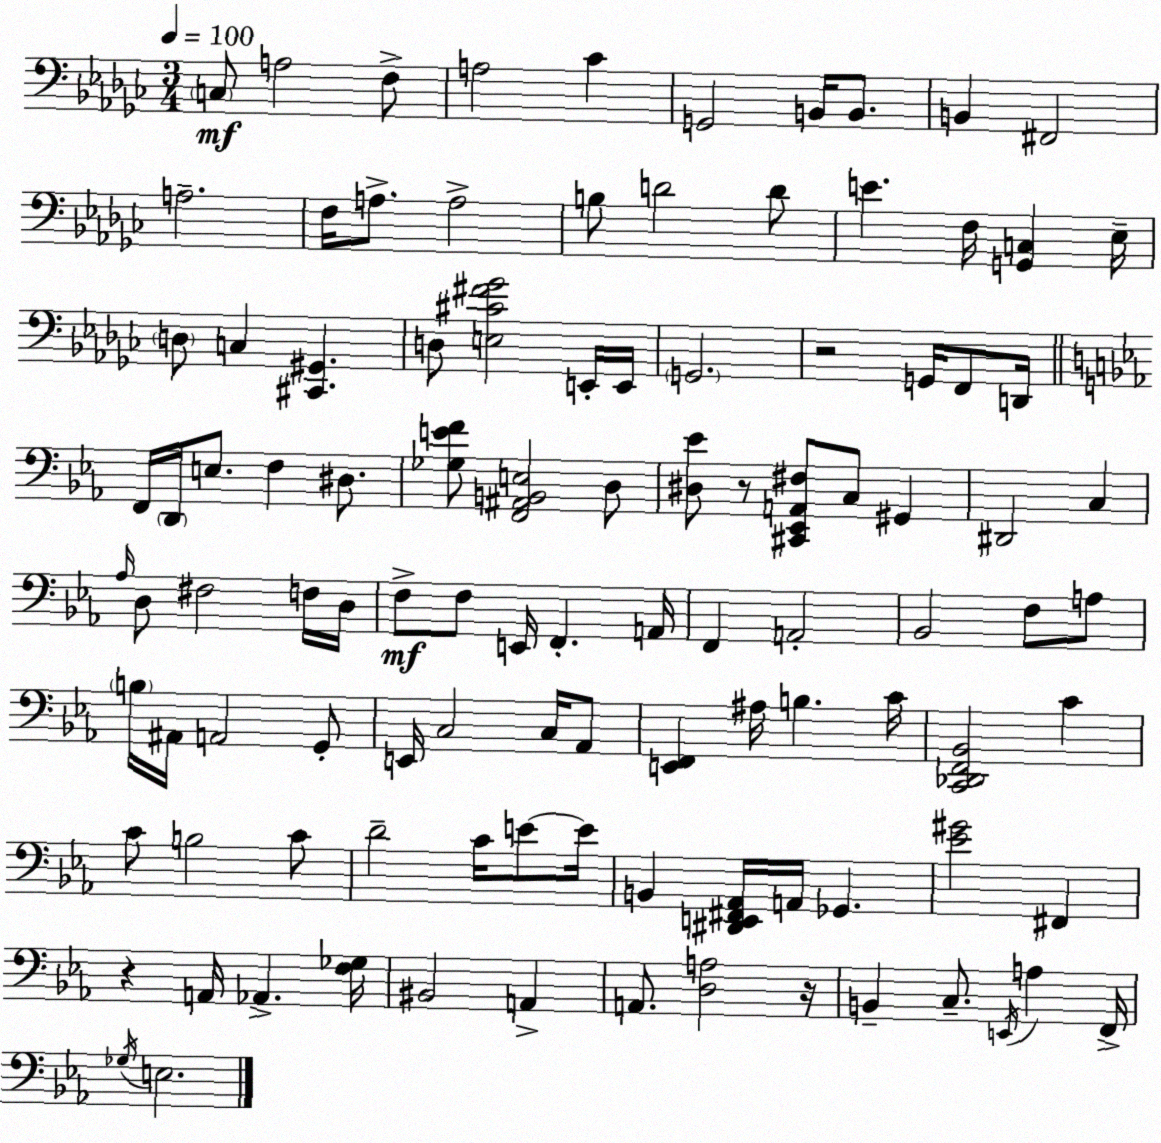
X:1
T:
M:3/4
L:1/8
Q:1/4=100
K:Ebm clef=bass
!mf!=C, =A,4 !accent!F, | =A,4 C2 | =G,,4 =B,,/2 =B,,3/2 | =B,,2 ^F,,4 |
!tenuto!=A,6 | F,/2 !accent!=A,3/2 !accent!=A,4 | =B, =D4 =D | =E3 F,/2 [=G,,=C,]2 !tenuto!_E,/2 |
=D, =C,2 [^C,,^G,,]3 | =D, [=E,^C^FG]4 .=E,,/2 =E,,/2 | =G,,6 | z4 =G,,/2 F,, =D,,/2 ||
K:Cm clef=bass
F,,/2 D,,/2 =E,3/2 F,2 ^D,3/2 | [_G,=EF] [F,,^A,,=B,,=E,]4 D, | [^D,E] z [^C,,E,,=A,,^F,] =C, ^G,,2 | ^D,,4 C,2 |
{A,/2} D, ^F,4 =F,/2 D,/2 | !mf!!accent!F, F, =E,,/2 .F,,3 =A,,/2 | F,,2 .=A,,4 | B,,4 F, =A, |
=B,/2 ^A,,/2 =A,,4 .G,, | =E,,/2 C,4 C,/2 A,, | [=E,,F,,]2 ^A,/2 =B,3 C/2 | [C,,_D,,F,,B,,]4 C2 |
C =B,4 C | !tenuto!D4 C/2 =E- =E/2 | =B,,2 [^D,,=E,,^F,,A,,]/2 =A,,/2 _G,,3 | [E^G]4 ^F,,2 |
z2 =A,,/2 !accent!_A,,3 [F,_G,]/2 | ^B,,4 !accent!=A,,2 | =A,,3/2 [D,=A,]4 z/2 | !tenuto!=B,,2 !tenuto!C,3/2 {/=E,,/2} =A,2 !accent!F,,/2 |
{/_G,/2} =E,6 |]